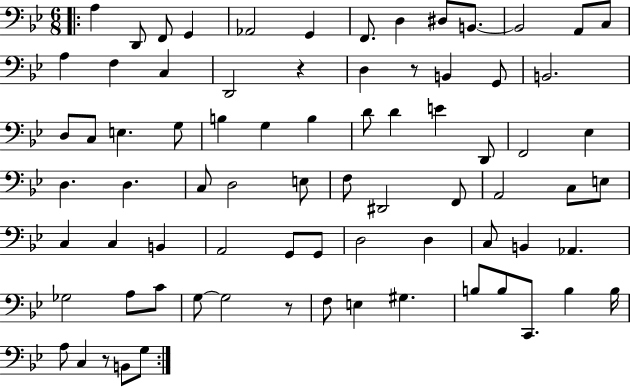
X:1
T:
M:6/8
L:1/8
K:Bb clef=bass
|: A,2 D,, F,, G,,2 | _A,,4 G,,2 | F,,3/2 D,2 ^D, =B,,3/2- | =B,,4 A,, C, |
A,2 F,2 C,2 | D,,4 z2 | D,2 z =B,,2 G,, | =B,,6 |
D, C, =E,3 G, | =B,2 G,2 =B,2 | D D2 =E2 D,, | F,,4 E,2 |
D,3 D,3 | C, D,4 =E, | F, ^D,,4 F,, | A,,4 C, =E, |
C,2 C,2 =B,,2 | A,,4 G,, G,, | D,4 D,2 | C, =B,,2 _A,,3 |
_G,4 A, C | G,- G,4 z | F, =E,2 ^G,3 | =B, =B, C,,3/2 =B,2 =B,/2 |
A, C,2 z =B,, G, :|